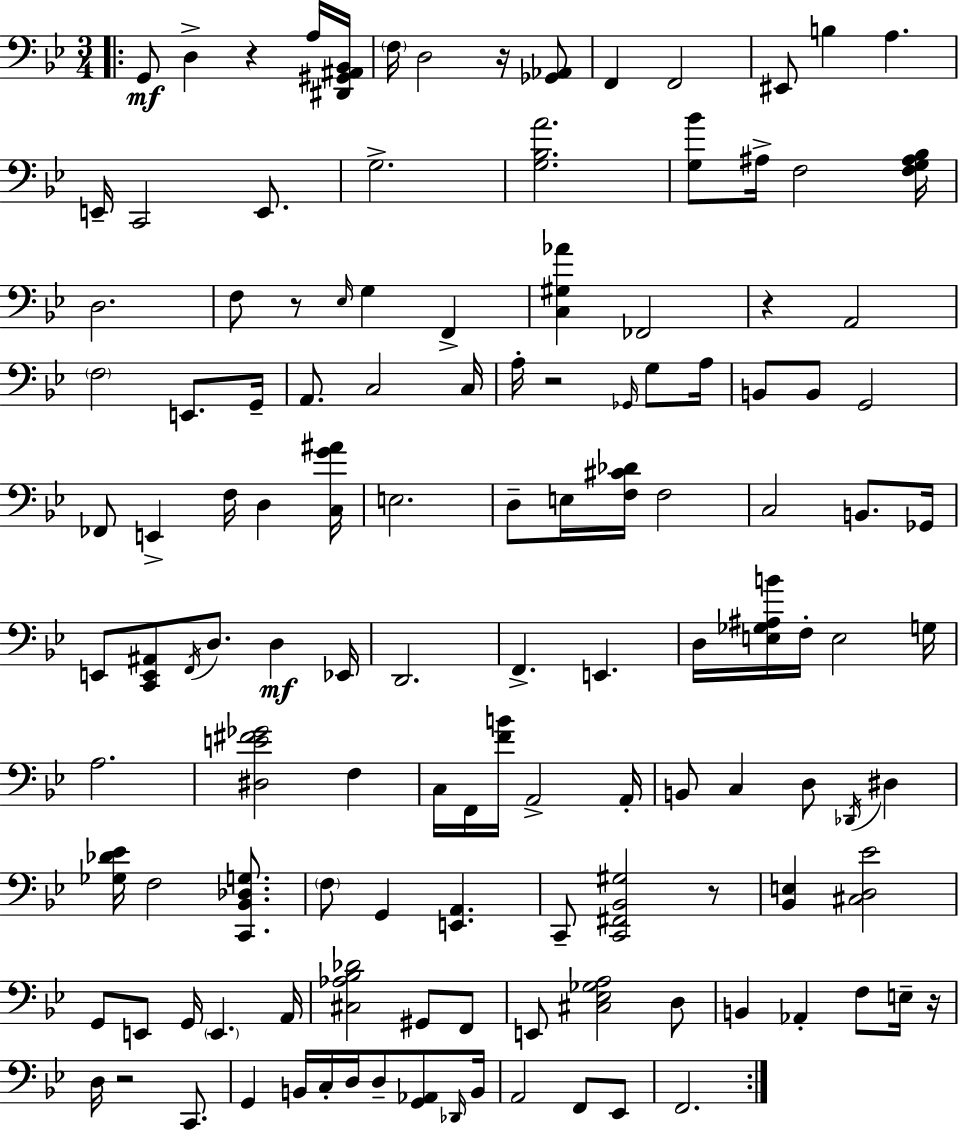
{
  \clef bass
  \numericTimeSignature
  \time 3/4
  \key g \minor
  \repeat volta 2 { \bar ".|:" g,8\mf d4-> r4 a16 <dis, gis, ais, bes,>16 | \parenthesize f16 d2 r16 <ges, aes,>8 | f,4 f,2 | eis,8 b4 a4. | \break e,16-- c,2 e,8. | g2.-> | <g bes a'>2. | <g bes'>8 ais16-> f2 <f g ais bes>16 | \break d2. | f8 r8 \grace { ees16 } g4 f,4-> | <c gis aes'>4 fes,2 | r4 a,2 | \break \parenthesize f2 e,8. g,16-- | a,8. c2 c16 | a16-. r2 \grace { ges,16 } g8 a16 | b,8 b,8 g,2 | \break fes,8 e,4-> f16 d4 <c g' ais'>16 | e2. | d8-- e16 <f cis' des'>16 f2 | c2 b,8. ges,16 | \break e,8 <c, e, ais,>8 \acciaccatura { f,16 } d8. d4\mf ees,16 | d,2. | f,4.-> e,4. | d16 <e ges ais b'>16 f16-. e2 g16 | \break a2. | <dis e' fis' ges'>2 f4 | c16 f,16 <f' b'>16 a,2-> a,16-. | b,8 c4 d8 \acciaccatura { des,16 } dis4 | \break <ges des' ees'>16 f2 <c, bes, des g>8. | \parenthesize f8 g,4 <e, a,>4. | c,8-- <c, fis, bes, gis>2 r8 | <bes, e>4 <cis d ees'>2 | \break g,8 e,8 g,16 \parenthesize e,4. a,16 | <cis aes bes des'>2 gis,8 f,8 | e,8 <cis ees ges a>2 d8 | b,4 aes,4-. f8 e16-- r16 | \break d16 r2 c,8. | g,4 b,16 c16-. d16 d8-- <g, aes,>8 \grace { des,16 } b,16 | a,2 f,8 ees,8 | f,2. | \break }
}